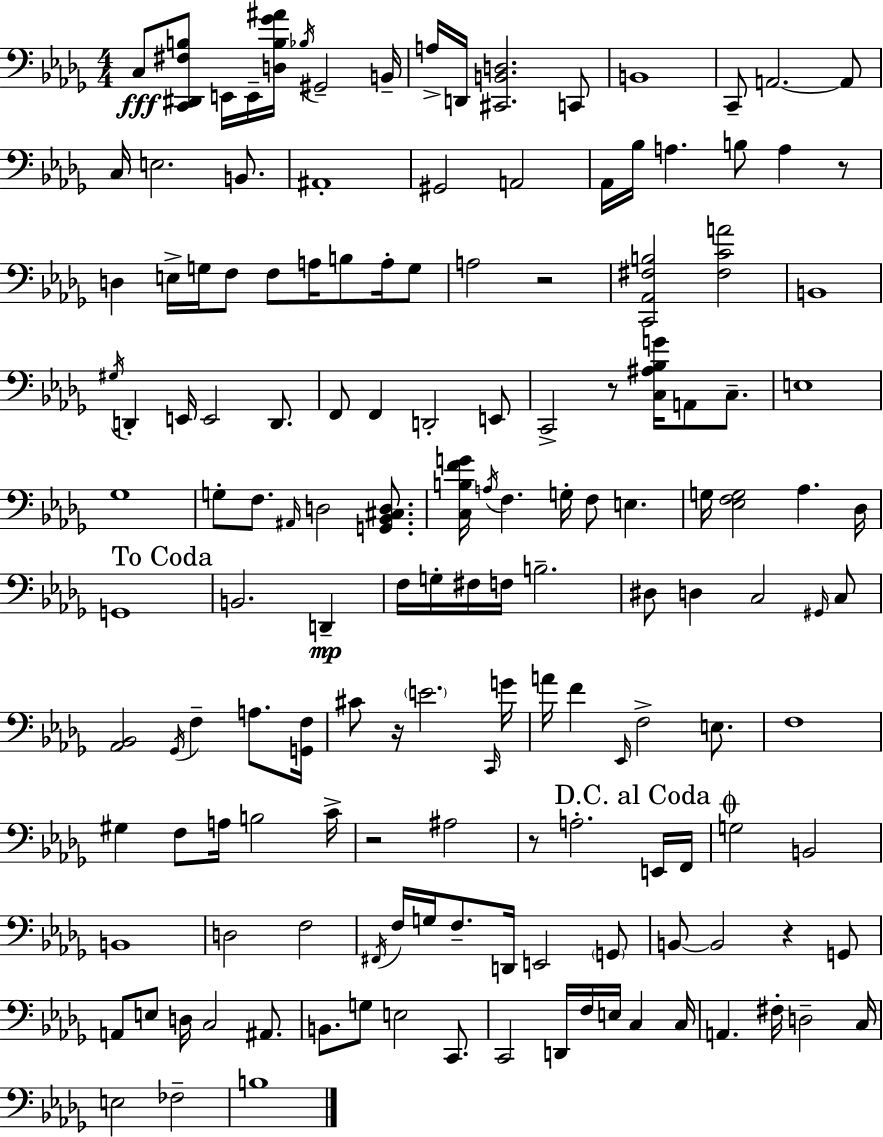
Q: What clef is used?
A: bass